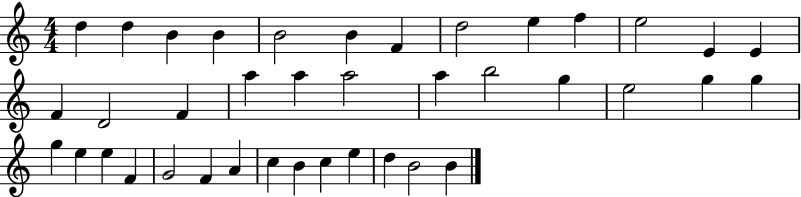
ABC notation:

X:1
T:
M:4/4
L:1/8
K:C
d2 d2 B2 B2 | B4 B2 F2 | d4 e2 f2 | e4 E2 E2 |
F2 D4 F2 | a2 a2 a4 | a2 b4 g2 | e4 g2 g2 |
g2 e2 e2 F2 | G4 F2 A2 | c2 B2 c2 e2 | d2 B4 B2 |]